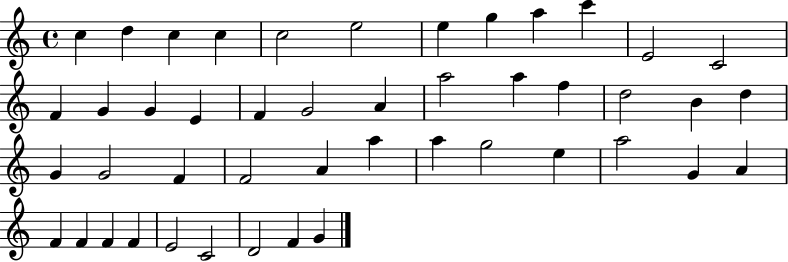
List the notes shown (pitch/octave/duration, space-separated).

C5/q D5/q C5/q C5/q C5/h E5/h E5/q G5/q A5/q C6/q E4/h C4/h F4/q G4/q G4/q E4/q F4/q G4/h A4/q A5/h A5/q F5/q D5/h B4/q D5/q G4/q G4/h F4/q F4/h A4/q A5/q A5/q G5/h E5/q A5/h G4/q A4/q F4/q F4/q F4/q F4/q E4/h C4/h D4/h F4/q G4/q